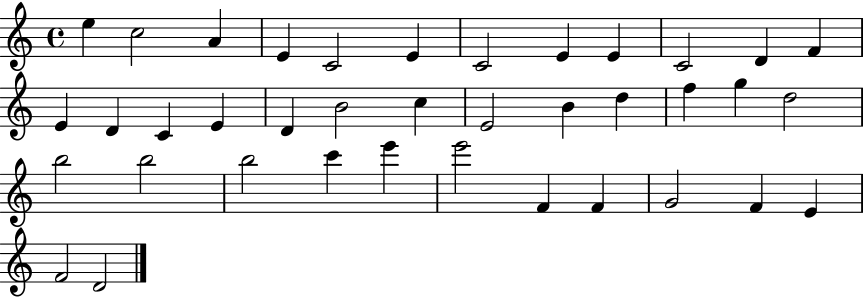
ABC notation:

X:1
T:
M:C
L:1/8
K:C
e2 c4 A2 | E2 C4 E2 | C4 E2 E2 | C4 D2 F2 |
E2 D2 C2 E2 | D2 B4 c2 | E4 B2 d2 | f2 g2 d4 |
b4 b4 | b4 c'2 e'2 | e'4 F2 F2 | G4 F2 E2 |
F4 D4 |]